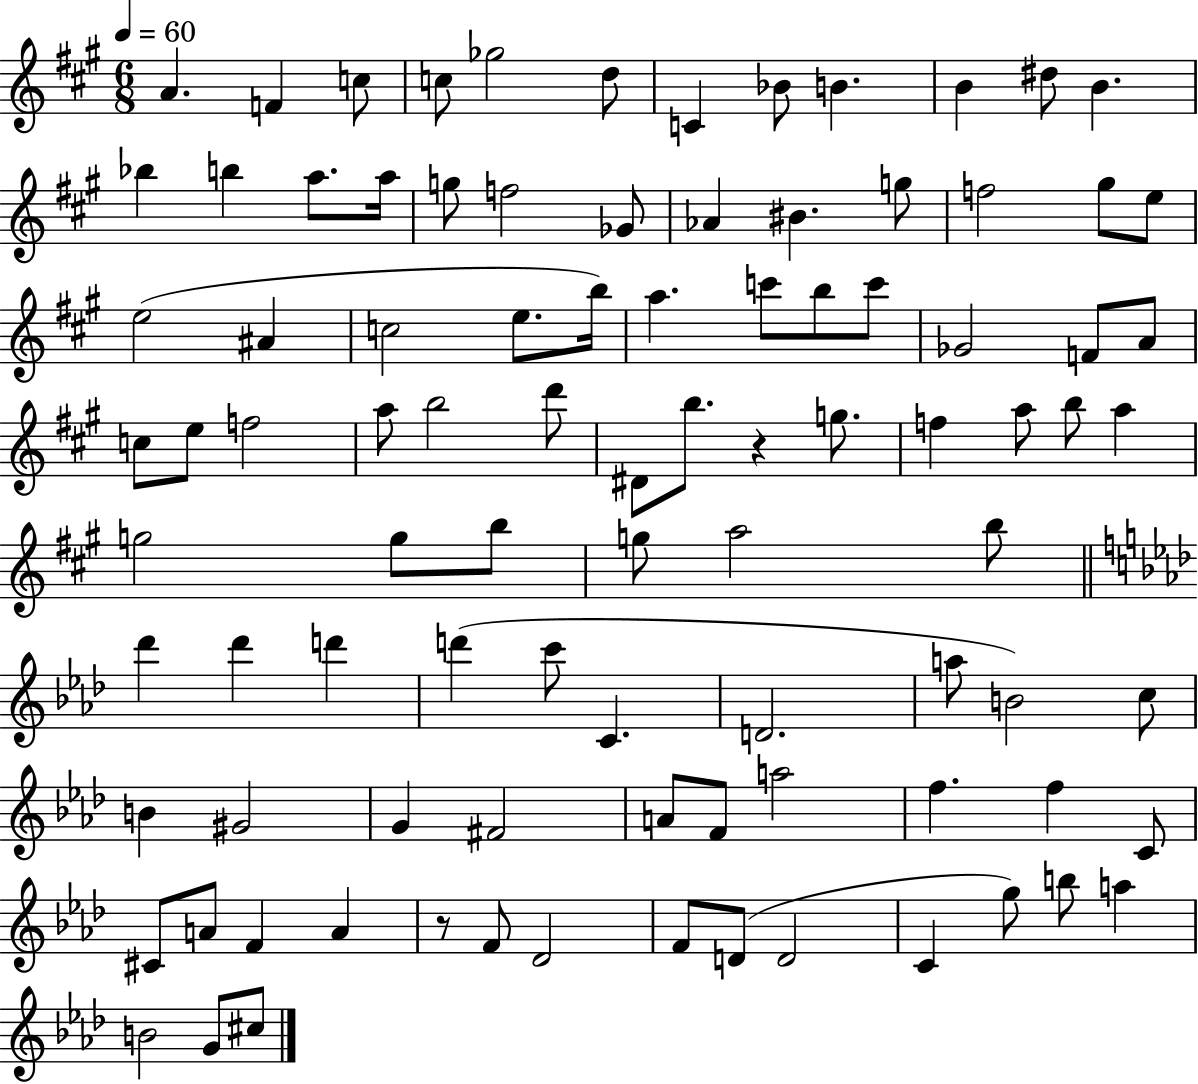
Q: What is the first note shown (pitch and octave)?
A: A4